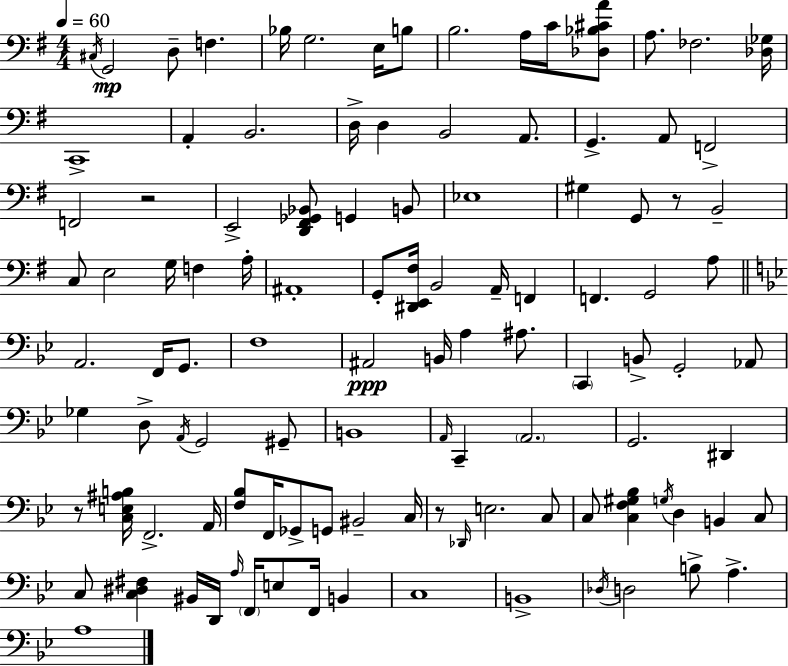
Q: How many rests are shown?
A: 4